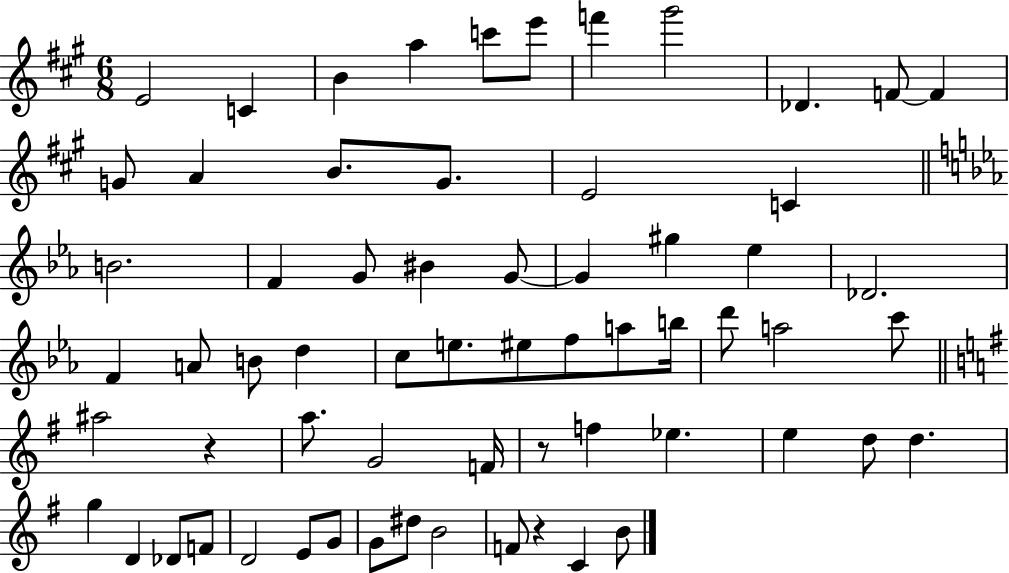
X:1
T:
M:6/8
L:1/8
K:A
E4 =C2 | B2 a2 =c' e' | =f'2 g'4 | _D3 =F- =F2 |
=G A2 B3/2 =G3/2 | E4 =C2 ||
K:Eb
=B6 | F2 G ^B2 G- | G2 ^g2 e2 | _D6 |
F2 =A =B d2 | c =e3/2 ^e f =a =b/2 | d' =a4 c' ||
K:Em
^a4 z2 | a3/2 G4 =F/2 | z =f2 _e3 | e2 d d3 |
g2 D2 _D =F | D4 E G | G ^d B4 | =F z2 C2 B |]